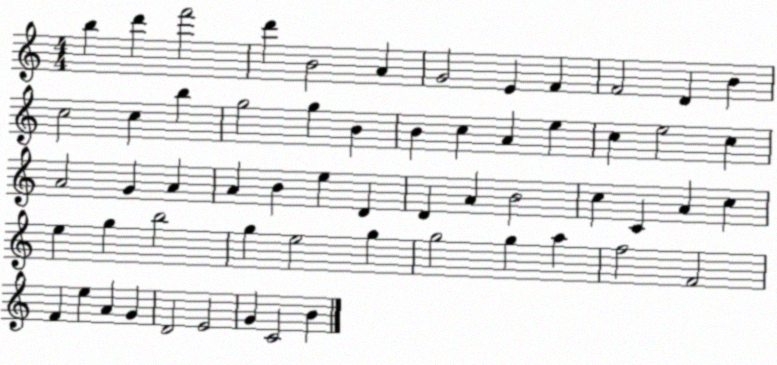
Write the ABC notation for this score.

X:1
T:
M:4/4
L:1/8
K:C
b2 d'2 f'4 | d'2 B4 A2 | G4 E2 F2 | F4 D2 B2 |
c4 c2 b2 | g4 g2 B2 | B2 c2 A2 e2 | c2 e4 c2 |
A4 G2 A2 | A2 B2 e2 D2 | D2 A2 B4 | c2 C2 A2 c2 |
e2 g2 b4 | g2 e4 g2 | g4 g2 a2 | f4 F4 |
F2 e2 A2 G2 | D4 E4 | G2 C4 B2 |]